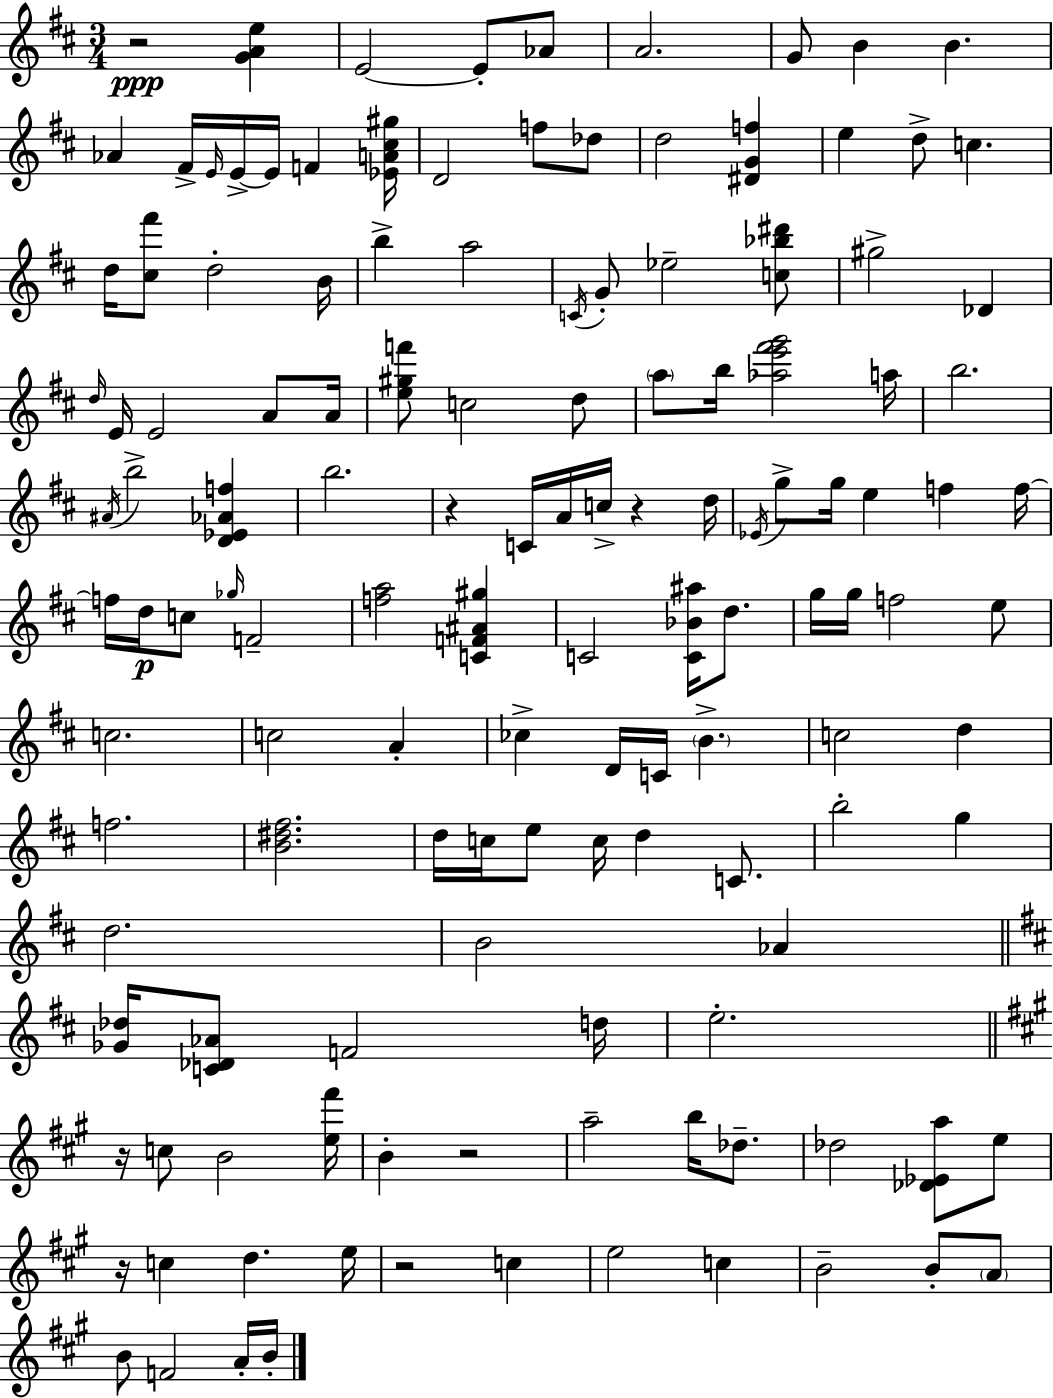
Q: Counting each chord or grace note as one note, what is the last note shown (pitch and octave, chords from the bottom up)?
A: B4